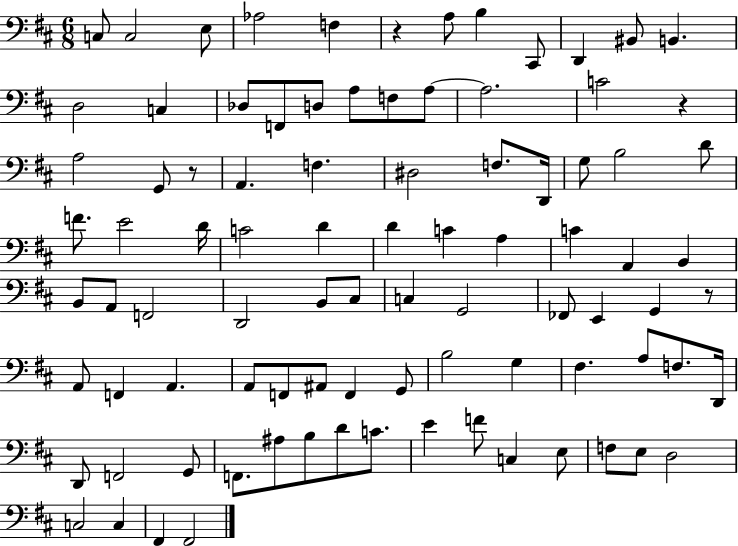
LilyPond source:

{
  \clef bass
  \numericTimeSignature
  \time 6/8
  \key d \major
  c8 c2 e8 | aes2 f4 | r4 a8 b4 cis,8 | d,4 bis,8 b,4. | \break d2 c4 | des8 f,8 d8 a8 f8 a8~ | a2. | c'2 r4 | \break a2 g,8 r8 | a,4. f4. | dis2 f8. d,16 | g8 b2 d'8 | \break f'8. e'2 d'16 | c'2 d'4 | d'4 c'4 a4 | c'4 a,4 b,4 | \break b,8 a,8 f,2 | d,2 b,8 cis8 | c4 g,2 | fes,8 e,4 g,4 r8 | \break a,8 f,4 a,4. | a,8 f,8 ais,8 f,4 g,8 | b2 g4 | fis4. a8 f8. d,16 | \break d,8 f,2 g,8 | f,8. ais8 b8 d'8 c'8. | e'4 f'8 c4 e8 | f8 e8 d2 | \break c2 c4 | fis,4 fis,2 | \bar "|."
}